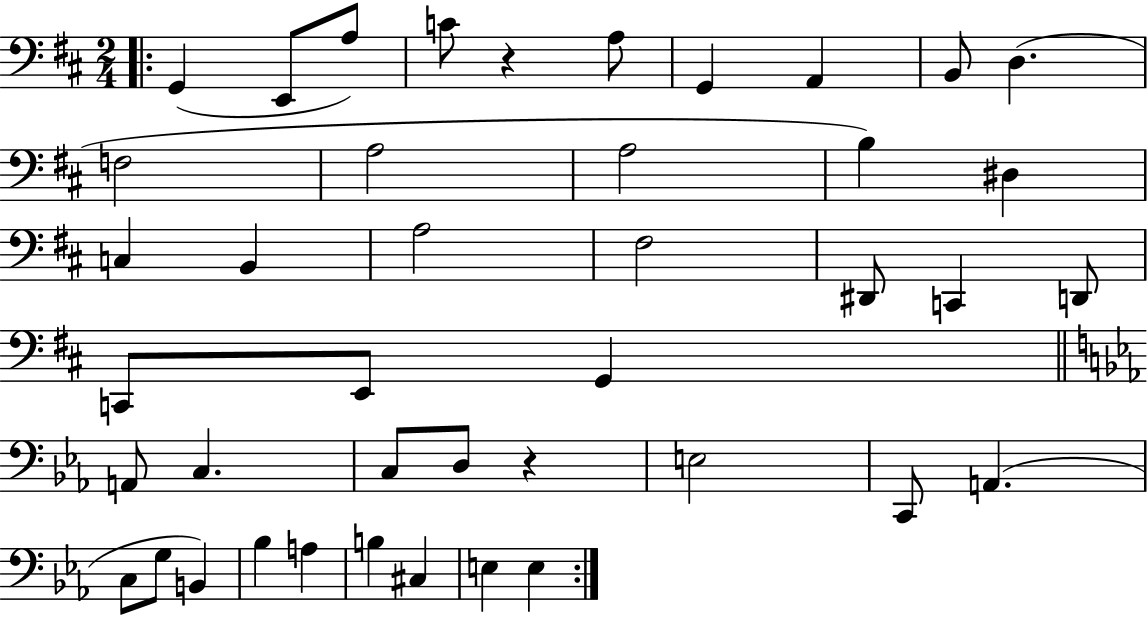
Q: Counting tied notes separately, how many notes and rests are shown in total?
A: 42